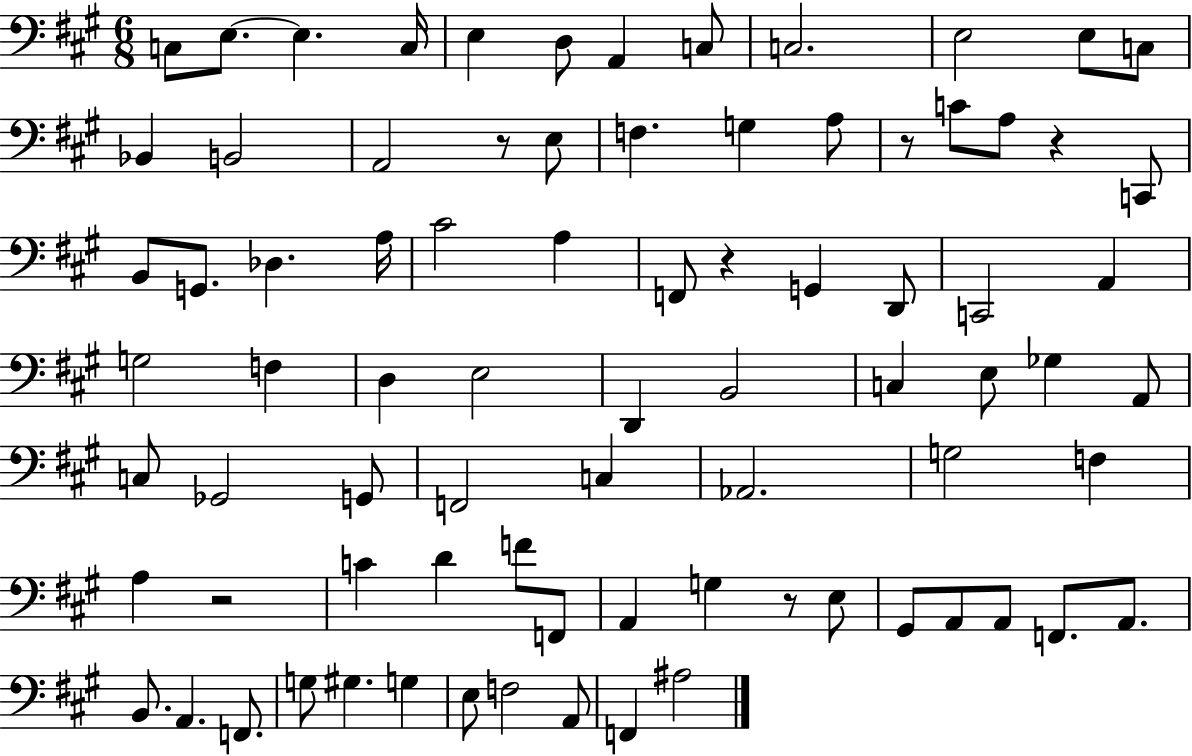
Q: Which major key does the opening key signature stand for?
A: A major